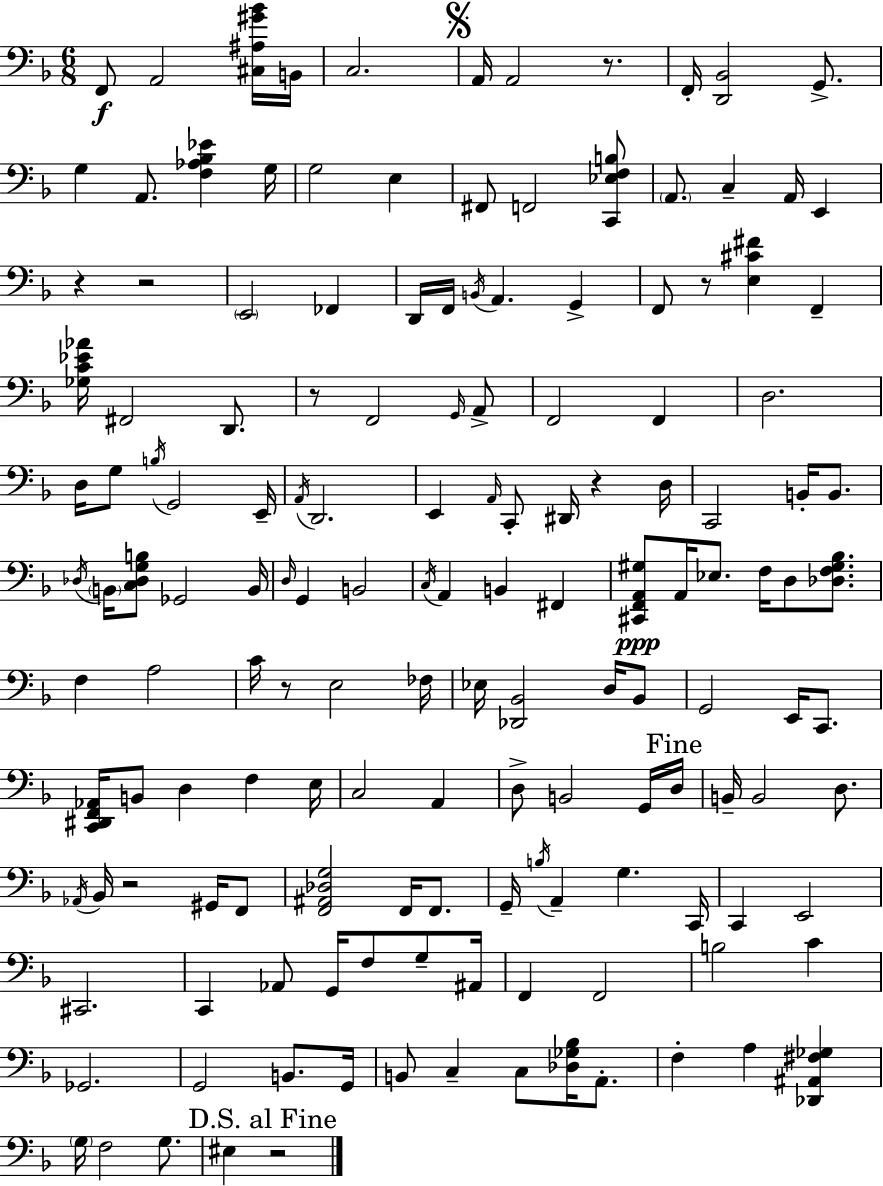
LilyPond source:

{
  \clef bass
  \numericTimeSignature
  \time 6/8
  \key f \major
  f,8\f a,2 <cis ais gis' bes'>16 b,16 | c2. | \mark \markup { \musicglyph "scripts.segno" } a,16 a,2 r8. | f,16-. <d, bes,>2 g,8.-> | \break g4 a,8. <f aes bes ees'>4 g16 | g2 e4 | fis,8 f,2 <c, ees f b>8 | \parenthesize a,8. c4-- a,16 e,4 | \break r4 r2 | \parenthesize e,2 fes,4 | d,16 f,16 \acciaccatura { b,16 } a,4. g,4-> | f,8 r8 <e cis' fis'>4 f,4-- | \break <ges c' ees' aes'>16 fis,2 d,8. | r8 f,2 \grace { g,16 } a,8-> | f,2 f,4 | d2. | \break d16 g8 \acciaccatura { b16 } g,2 e,16-- | \acciaccatura { a,16 } d,2. | e,4 \grace { a,16 } c,8-. dis,16 r4 d16 | c,2 b,16-. b,8. | \break \acciaccatura { des16 } \parenthesize b,16 <c des g b>8 ges,2 b,16 | \grace { d16 } g,4 b,2 | \acciaccatura { c16 } a,4 b,4 fis,4 | <cis, f, a, gis>8\ppp a,16 ees8. f16 d8 <des f gis bes>8. | \break f4 a2 | c'16 r8 e2 fes16 | ees16 <des, bes,>2 d16 bes,8 | g,2 e,16 c,8. | \break <c, dis, f, aes,>16 b,8 d4 f4 e16 | c2 a,4 | d8-> b,2 g,16 d16 | \once \override Score.RehearsalMark.break-visibility = #begin-of-line-invisible \once \override Score.RehearsalMark.self-alignment-X = #RIGHT \mark "Fine" b,16-- b,2 d8. | \break \acciaccatura { aes,16 } bes,16 r2 gis,16 f,8 | <f, ais, des g>2 f,16 f,8. | g,16-- \acciaccatura { b16 } a,4-- g4. c,16 | c,4 e,2 | \break cis,2. | c,4 aes,8 g,16 f8 g8-- ais,16 | f,4 f,2 | b2 c'4 | \break ges,2. | g,2 b,8. g,16 | b,8 c4-- c8 <des ges bes>16 a,8.-. | f4-. a4 <des, ais, fis ges>4 | \break \parenthesize g16 f2 g8. | eis4 r2 | \once \override Score.RehearsalMark.break-visibility = #begin-of-line-invisible \once \override Score.RehearsalMark.self-alignment-X = #RIGHT \mark "D.S. al Fine" \bar "|."
}